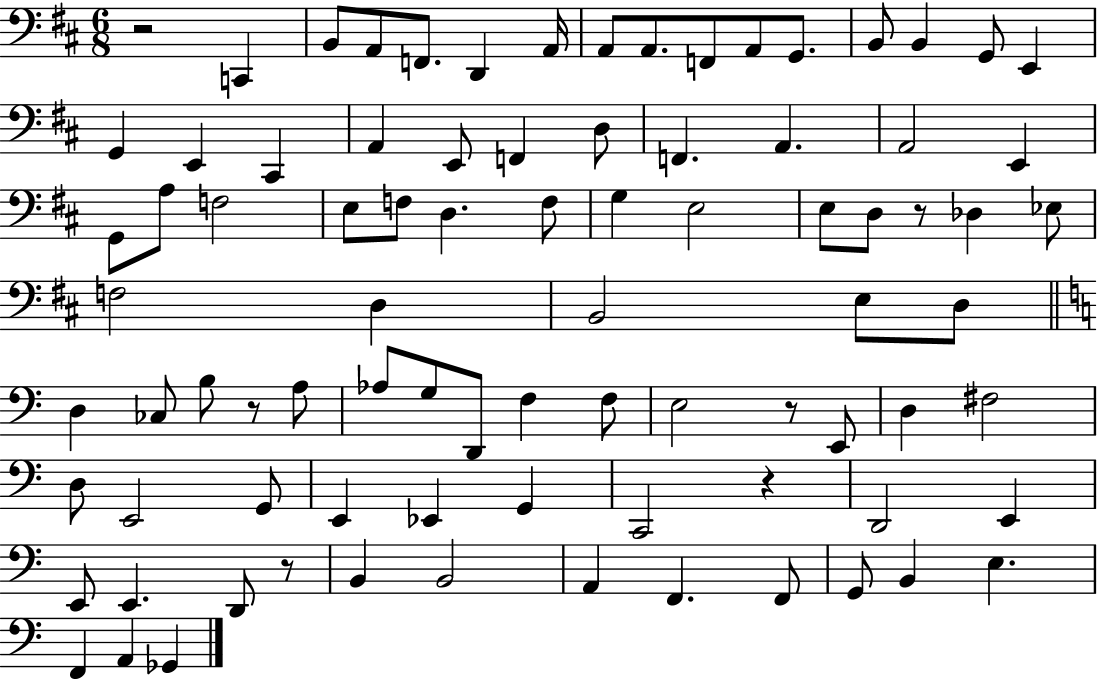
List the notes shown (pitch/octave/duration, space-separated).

R/h C2/q B2/e A2/e F2/e. D2/q A2/s A2/e A2/e. F2/e A2/e G2/e. B2/e B2/q G2/e E2/q G2/q E2/q C#2/q A2/q E2/e F2/q D3/e F2/q. A2/q. A2/h E2/q G2/e A3/e F3/h E3/e F3/e D3/q. F3/e G3/q E3/h E3/e D3/e R/e Db3/q Eb3/e F3/h D3/q B2/h E3/e D3/e D3/q Cb3/e B3/e R/e A3/e Ab3/e G3/e D2/e F3/q F3/e E3/h R/e E2/e D3/q F#3/h D3/e E2/h G2/e E2/q Eb2/q G2/q C2/h R/q D2/h E2/q E2/e E2/q. D2/e R/e B2/q B2/h A2/q F2/q. F2/e G2/e B2/q E3/q. F2/q A2/q Gb2/q